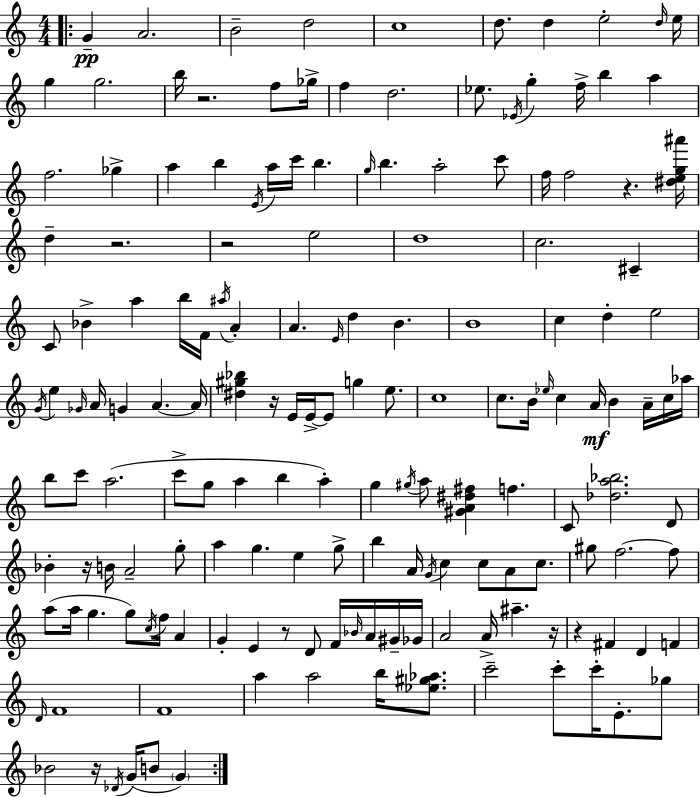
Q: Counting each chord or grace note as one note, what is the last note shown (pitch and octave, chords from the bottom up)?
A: G4